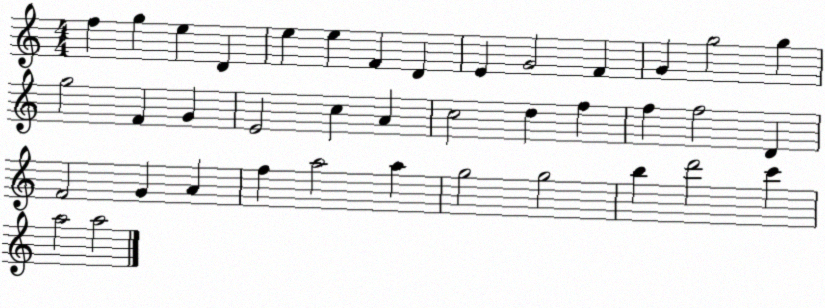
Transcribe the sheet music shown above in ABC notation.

X:1
T:
M:4/4
L:1/8
K:C
f2 g2 e2 D2 | e2 e2 F2 D2 | E2 G4 F2 | G2 g4 g2 |
g4 F2 G2 | E4 c2 A2 | c4 d2 f2 | f2 f4 D2 |
F4 G2 A2 | f2 a4 a2 | g4 g4 | b2 d'4 c'2 |
a4 a4 |]